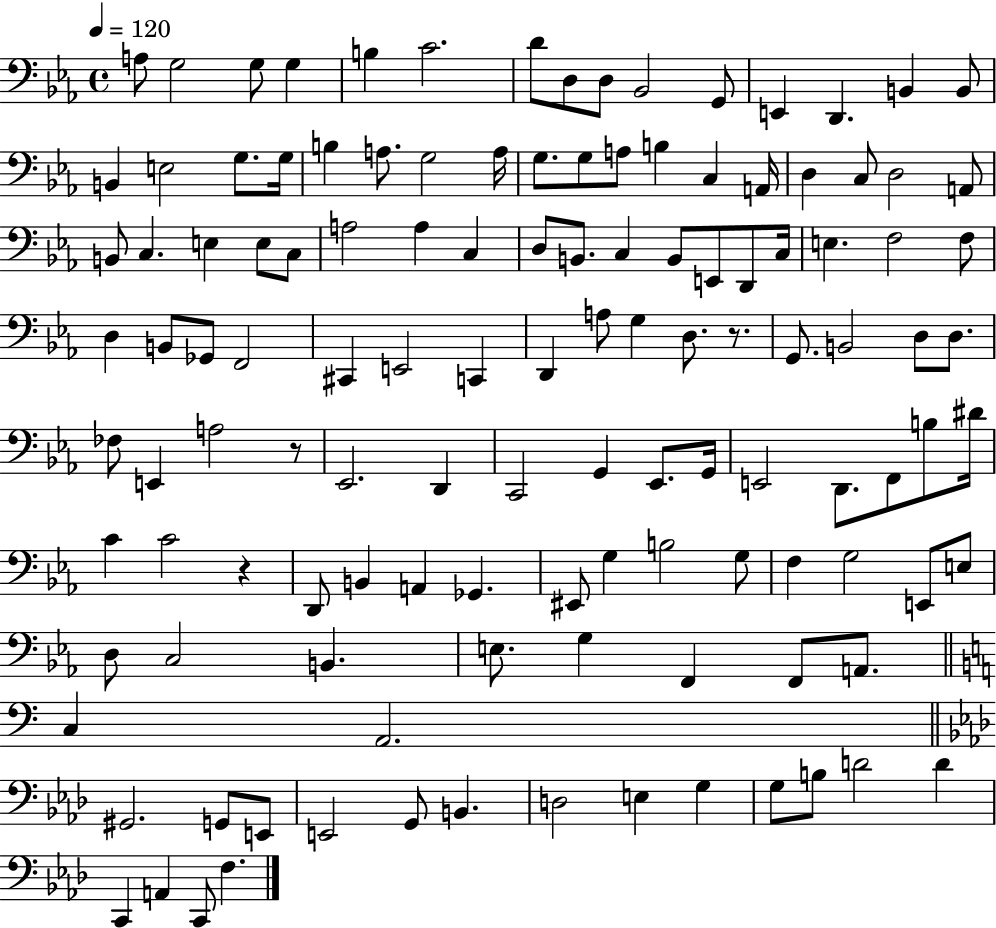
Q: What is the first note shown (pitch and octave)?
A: A3